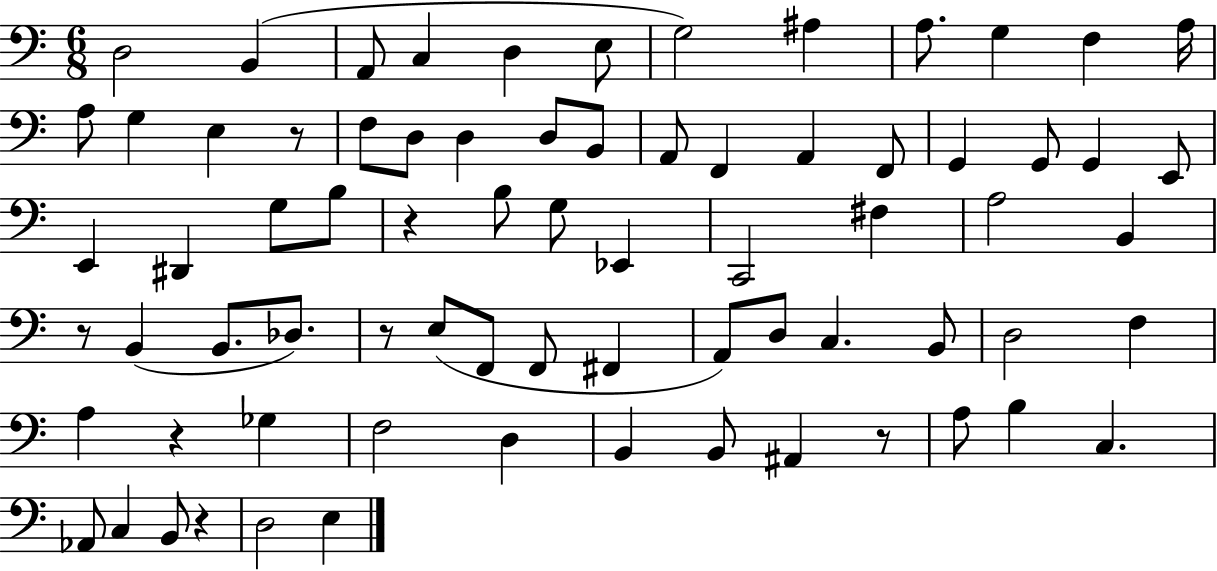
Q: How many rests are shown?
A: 7